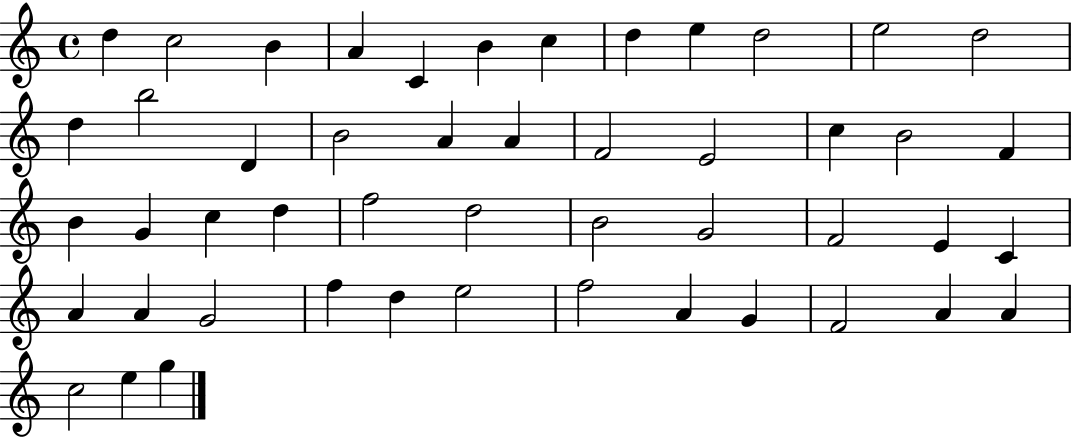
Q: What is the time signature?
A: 4/4